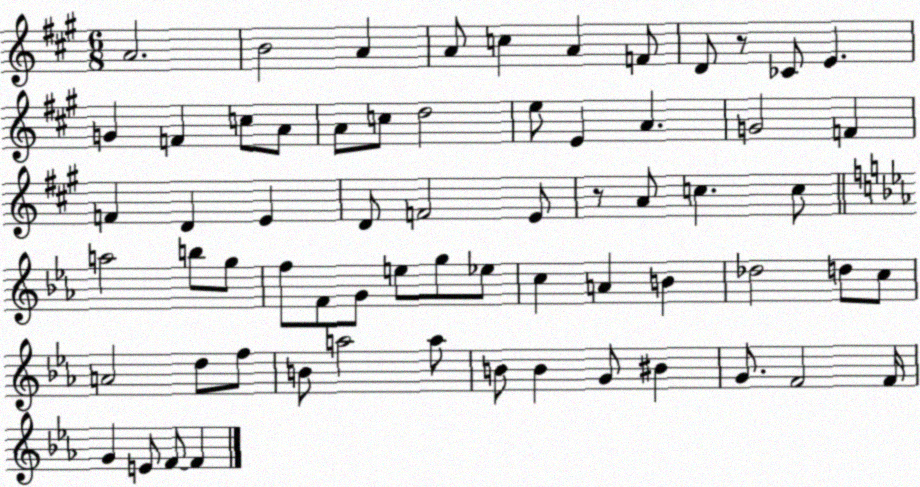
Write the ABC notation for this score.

X:1
T:
M:6/8
L:1/8
K:A
A6 | B4 A2 | A =c2 A2 =F | D z _C E3 |
=G2 =F2 =c A | A =c d4 | e E2 A3 | =G4 =F2 |
=F2 D2 E2 | D =F4 E | z A =c3 =c ||
K:Cm
=a4 =b g | f F G =e g _e | c2 =A2 =B2 | _d4 =d c |
=A4 d f | =B =a4 =a | =B =B2 G ^B2 | G3/2 F4 F/2 |
G2 =E F- F2 |]